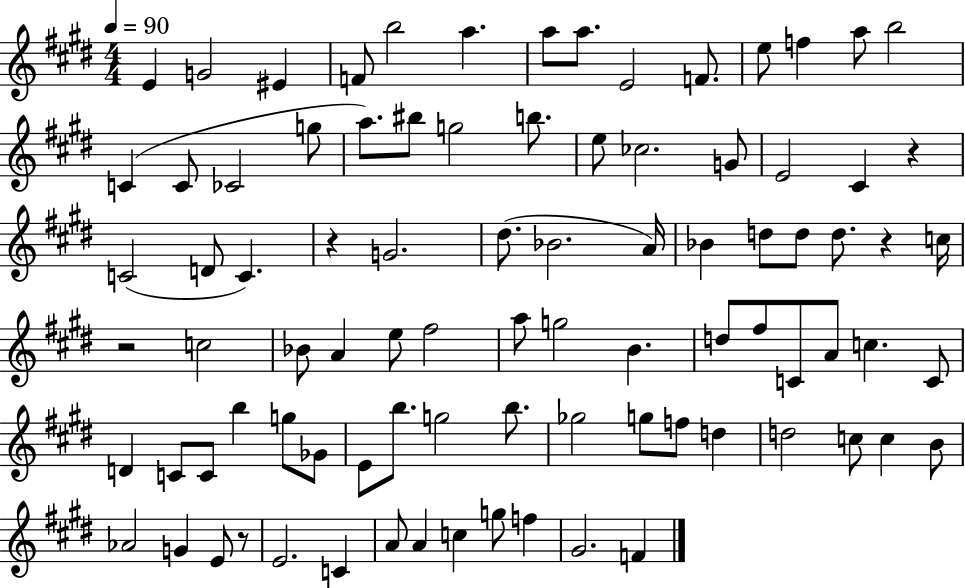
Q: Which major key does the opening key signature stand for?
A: E major